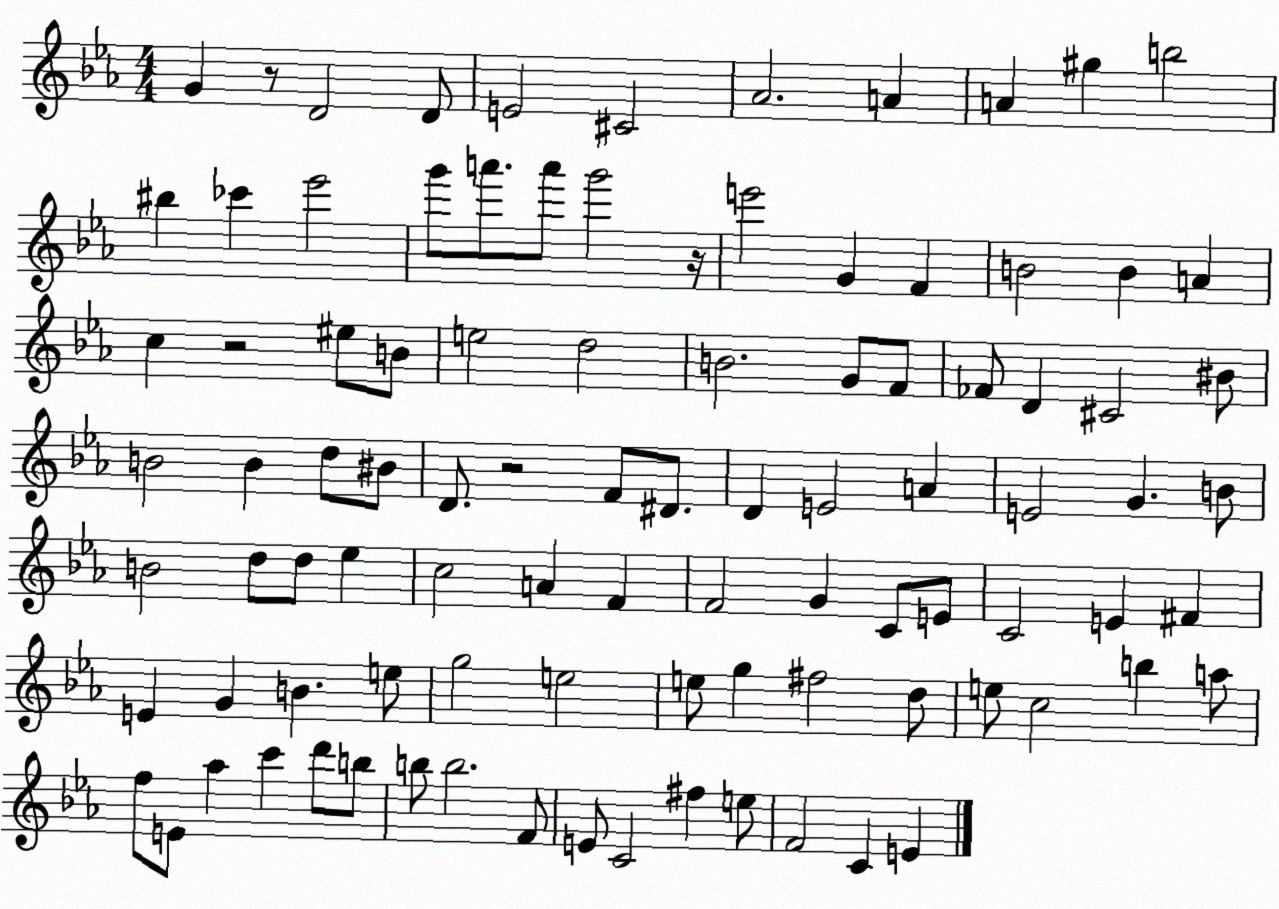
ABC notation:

X:1
T:
M:4/4
L:1/8
K:Eb
G2 z D4 D | =E4 ^C4 | A6 =A2 | =A2 ^g2 =b4 |
^b2 _c'2 e'4 | g' =a'3/2 =a' g'4 z/2 | =e'4 G2 F2 | =B4 =B2 =A2 |
c2 z4 ^e =B | =e4 d4 | =B6 G F | _F D2 ^C4 ^B |
=B4 =B2 d ^B | D3/2 z4 F ^D3/2 | D2 =E4 =A2 | =E4 G3 =B |
=B4 d d e2 | c4 =A2 F2 | F4 G2 C =E | C4 =E2 ^F2 |
=E2 G2 =B3 =e | g4 =e4 | =e g2 ^f4 d | =e c4 =b2 =a |
f =E a2 c'2 d' =b | =b =b6 F | =E C4 ^f2 =e | F4 C2 =E2 |]